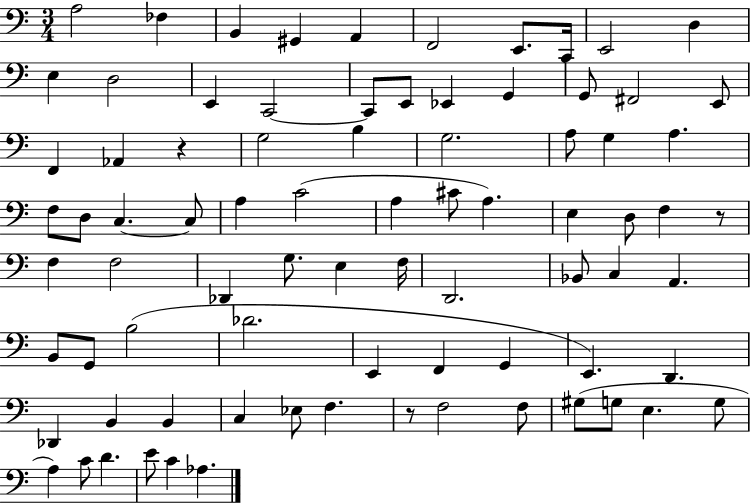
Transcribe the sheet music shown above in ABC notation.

X:1
T:
M:3/4
L:1/8
K:C clef=bass
A,4 _F,2 | B,,2 ^G,,2 A,,2 | F,,4 E,,3/2 C,,/2 | E,,4 D,2 |
E,2 D,4 | E,,2 C,,4- | C,, E,, _E,,2 G,,2 | G,, ^F,,4 E,, |
F,,2 _A,,2 z2 | G,4 B,2 | G,6 | A, G,2 A,3 |
F, D, C,3- C, | A,2 (C4 | A,2 ^C A,3) | E,2 D, F,2 z |
F,2 F,4 | _D,,2 G,3/2 E,2 F,/2 | D,,6 | _B,, C,2 A,,3 |
B,, G,, (B,4 | _D6 | E,,2 F,,2 G,,2 | E,,3) D,,3 |
_D,,2 B,,2 B,,2 | C,2 _E, F,3 | z F,4 F, | (^G, =G, E,3 =G, |
A,2) C D3 | E C2 _A,3 |]